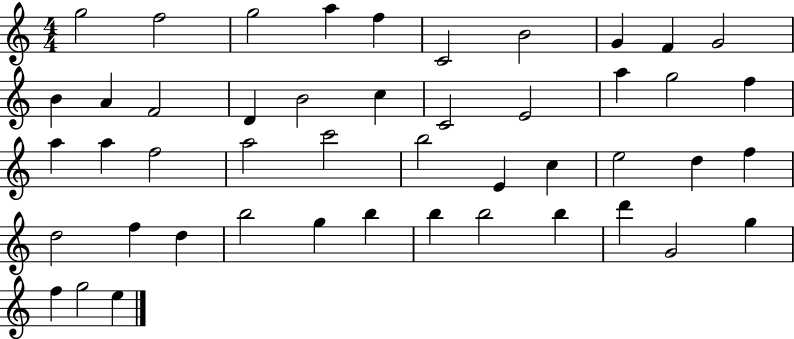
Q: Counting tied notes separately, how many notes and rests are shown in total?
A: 47